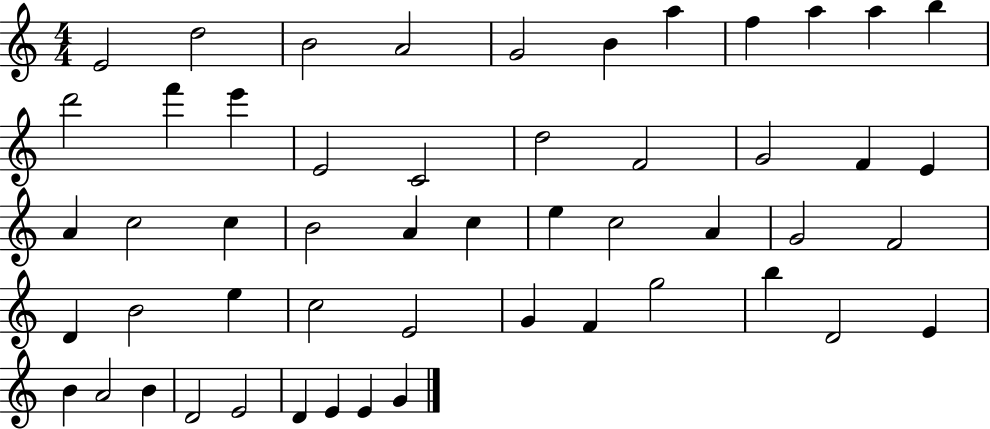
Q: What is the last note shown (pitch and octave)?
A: G4